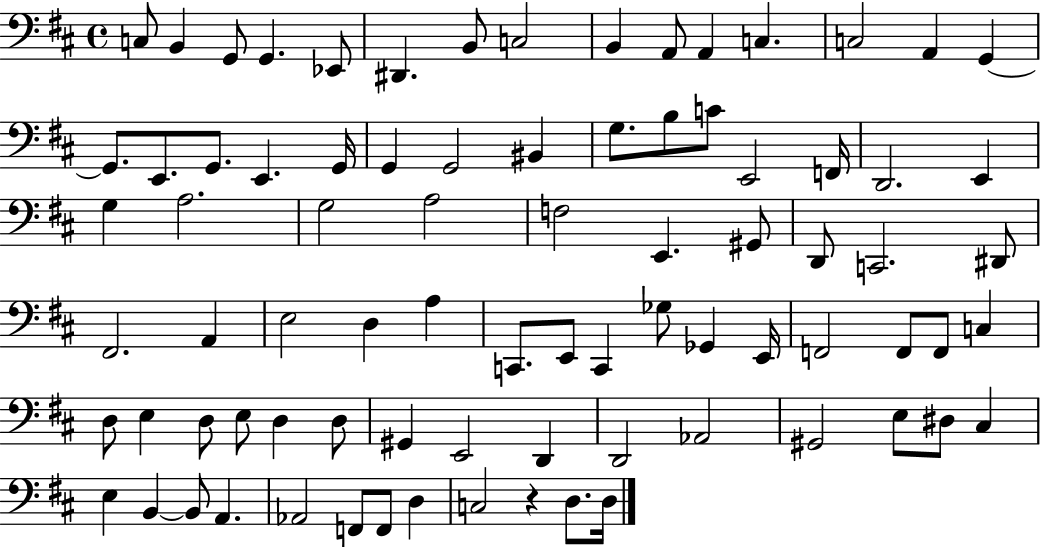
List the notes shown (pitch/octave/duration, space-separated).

C3/e B2/q G2/e G2/q. Eb2/e D#2/q. B2/e C3/h B2/q A2/e A2/q C3/q. C3/h A2/q G2/q G2/e. E2/e. G2/e. E2/q. G2/s G2/q G2/h B#2/q G3/e. B3/e C4/e E2/h F2/s D2/h. E2/q G3/q A3/h. G3/h A3/h F3/h E2/q. G#2/e D2/e C2/h. D#2/e F#2/h. A2/q E3/h D3/q A3/q C2/e. E2/e C2/q Gb3/e Gb2/q E2/s F2/h F2/e F2/e C3/q D3/e E3/q D3/e E3/e D3/q D3/e G#2/q E2/h D2/q D2/h Ab2/h G#2/h E3/e D#3/e C#3/q E3/q B2/q B2/e A2/q. Ab2/h F2/e F2/e D3/q C3/h R/q D3/e. D3/s